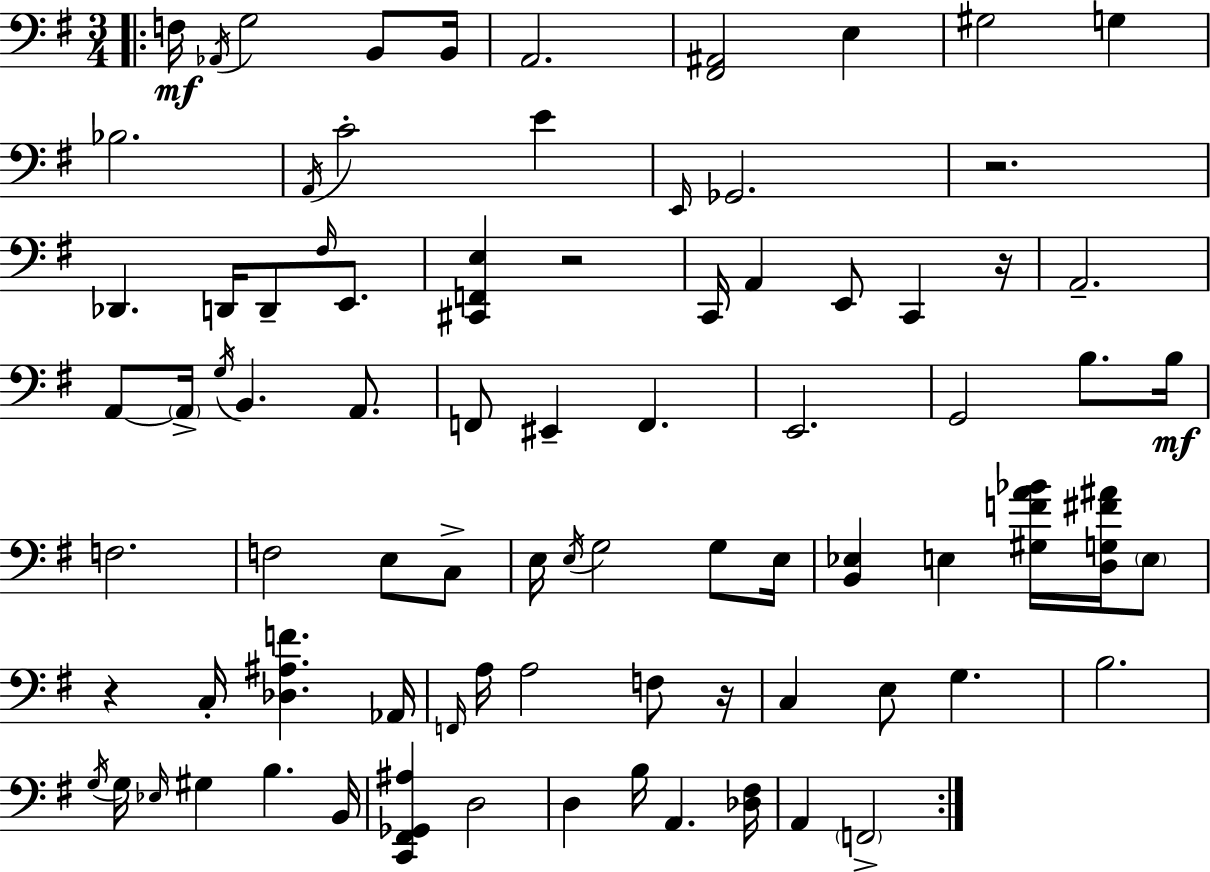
{
  \clef bass
  \numericTimeSignature
  \time 3/4
  \key e \minor
  \repeat volta 2 { \bar ".|:" f16\mf \acciaccatura { aes,16 } g2 b,8 b,16 | a,2. | <fis, ais,>2 e4 | gis2 g4 | \break bes2. | \acciaccatura { a,16 } c'2-. e'4 | \grace { e,16 } ges,2. | r2. | \break des,4. d,16 d,8-- \grace { fis16 } e,8. | <cis, f, e>4 r2 | c,16 a,4 e,8 c,4 r16 | a,2.-- | \break a,8~ \parenthesize a,16-> \acciaccatura { g16 } b,4. a,8. | f,8 eis,4-- f,4. | e,2. | g,2 b8. b16\mf | \break f2. | f2 e8 c8-> | e16 \acciaccatura { e16 } g2 g8 e16 | <b, ees>4 e4 <gis f' a' bes'>16 <d g fis' ais'>16 \parenthesize e8 | \break r4 c16-. <des ais f'>4. aes,16 | \grace { f,16 } a16 a2 f8 r16 | c4 e8 g4. | b2. | \break \acciaccatura { g16 } g16 \grace { ees16 } gis4 b4. b,16 | <c, fis, ges, ais>4 d2 | d4 b16 a,4. <des fis>16 | a,4 \parenthesize f,2-> | \break }
}